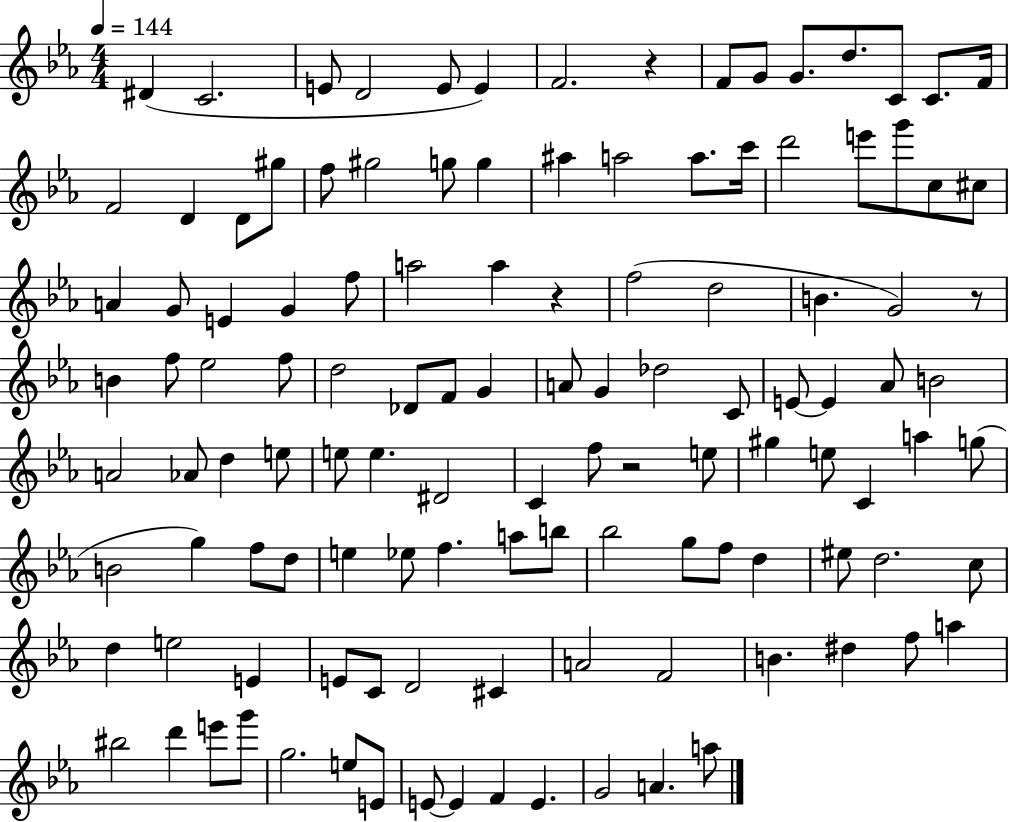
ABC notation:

X:1
T:
M:4/4
L:1/8
Q:1/4=144
K:Eb
(^D2 C6 | =E D4 =E =E2) | F6 z2 | F G G3/2 d3/2 C C3/2 F/2 |
F4 D2 D ^g | f ^g4 =g =g2 | ^a2 =a4 =a3/2 c'/2 | d'4 =e' g' c ^c |
=A2 G =E2 G2 f | =a4 =a2 z2 | (f4 d4 | =B3 G4) z |
=B2 f e4 f | d4 _D F G2 | =A G2 _d4 C | =E- =E2 A =B4 |
=A4 _A d2 =e | =e =e3 ^D4 | C2 f z4 =e | ^g2 =e C2 =a2 (=g |
=B4 g2) f d | =e2 _e f3 =a =b | b4 g f d2 | ^e d6 c |
d2 =e4 =E2 | =E C D4 ^C2 | =A4 F4 | =B3 ^d2 f =a2 |
^b4 d'2 =e' g' | g6 =e =E | =E- =E2 F2 =E3 | G4 =A3 =a |]